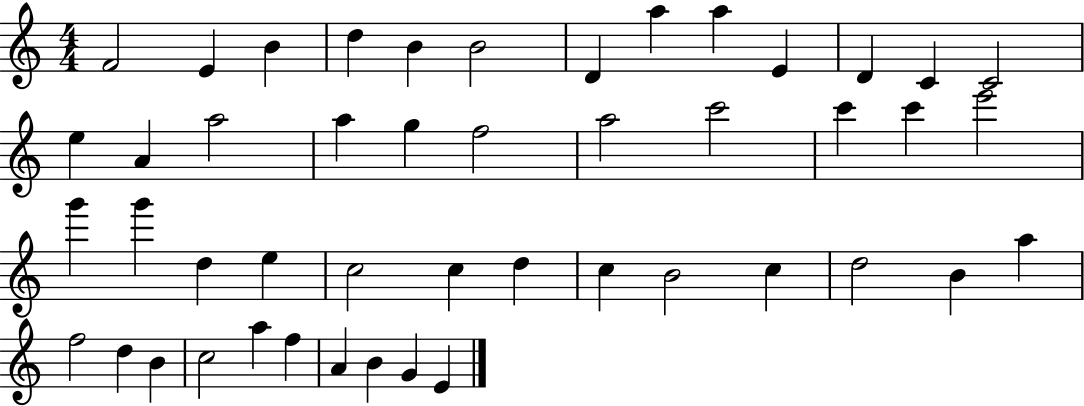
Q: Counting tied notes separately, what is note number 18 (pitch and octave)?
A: G5